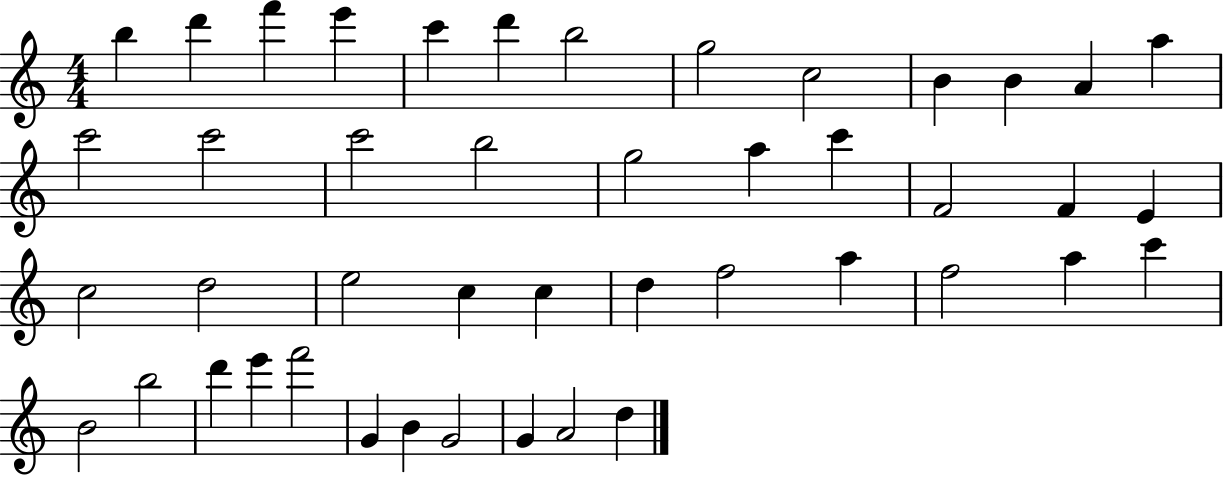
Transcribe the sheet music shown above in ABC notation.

X:1
T:
M:4/4
L:1/8
K:C
b2 d'2 f'2 e'2 | c'2 d'2 b4 | g4 c4 | B2 B2 A2 a2 |
c'4 c'4 | c'4 b4 | g4 a2 c'2 | F4 F2 E2 |
c4 d4 | e4 c2 c2 | d2 f4 a2 | f4 a2 c'2 |
B4 b4 | d'2 e'2 f'4 | G2 B2 G4 | G2 A4 d2 |]